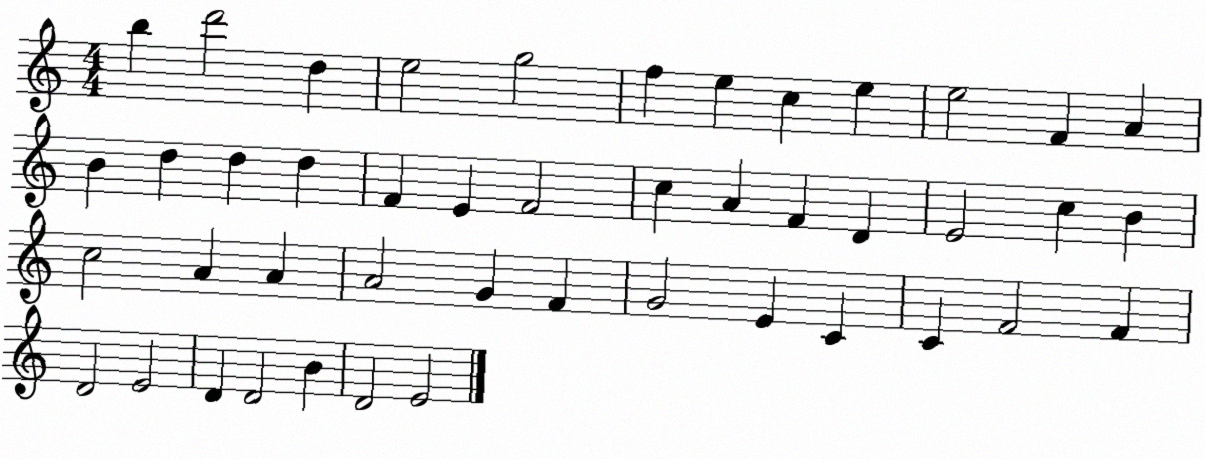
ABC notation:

X:1
T:
M:4/4
L:1/8
K:C
b2 d'4 d2 | e4 g4 | f2 e2 c2 e2 | e4 F2 A2 |
B2 d2 d2 d2 | F2 E2 F4 | c2 A2 F2 D2 | E4 c2 B2 |
c4 A2 A2 | A4 G2 F2 | G4 E2 C2 | C2 F4 F2 |
D4 E4 | D2 D4 B2 | D4 E4 |]